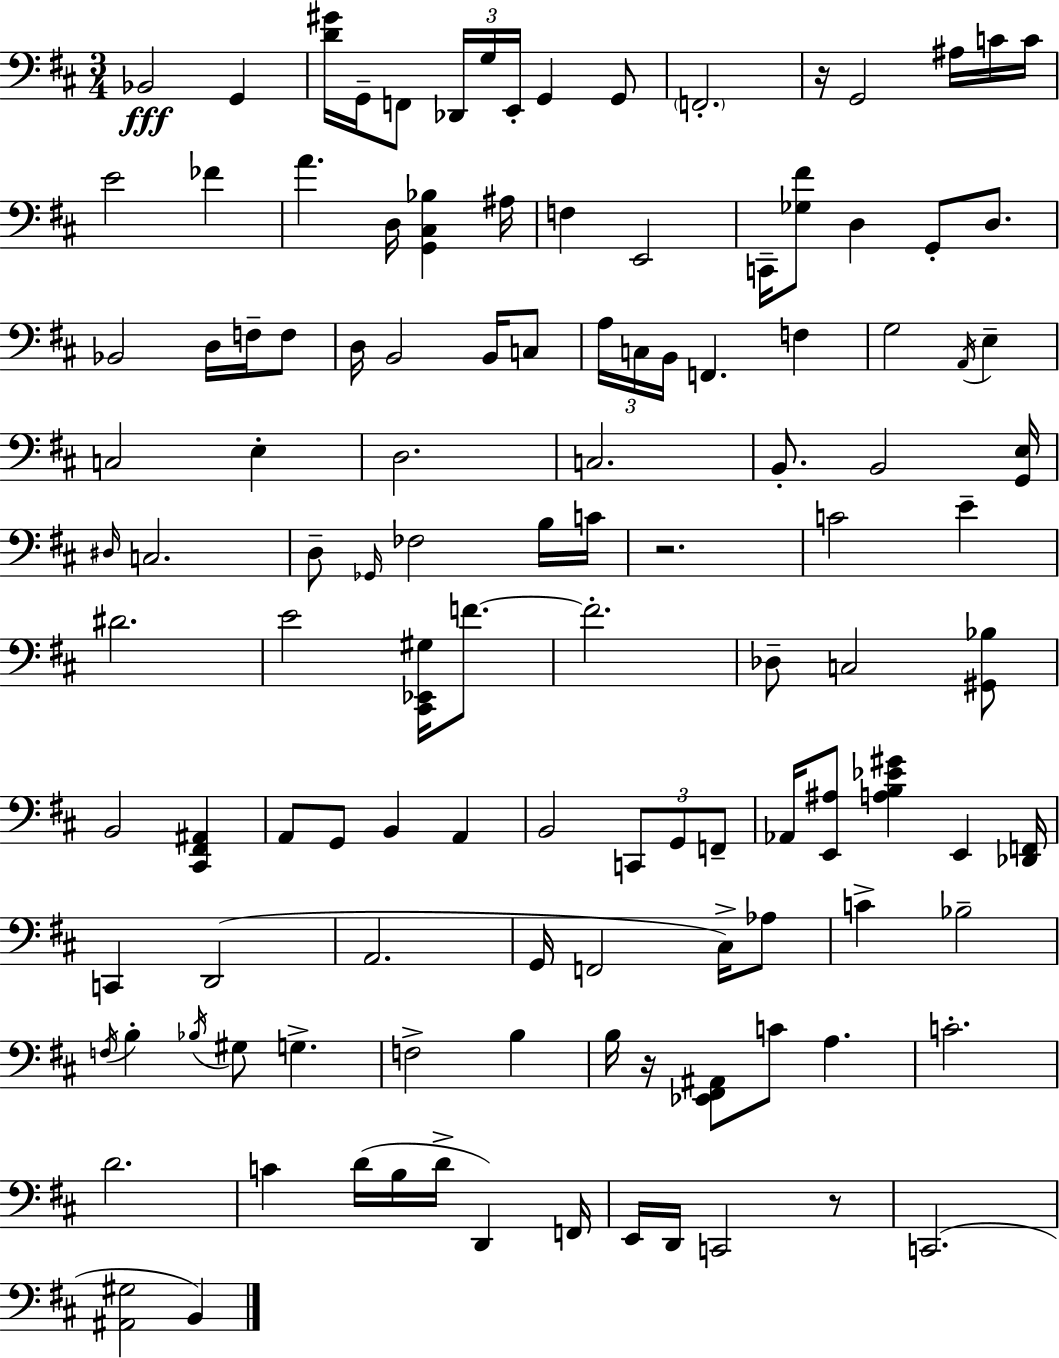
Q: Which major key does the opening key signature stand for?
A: D major